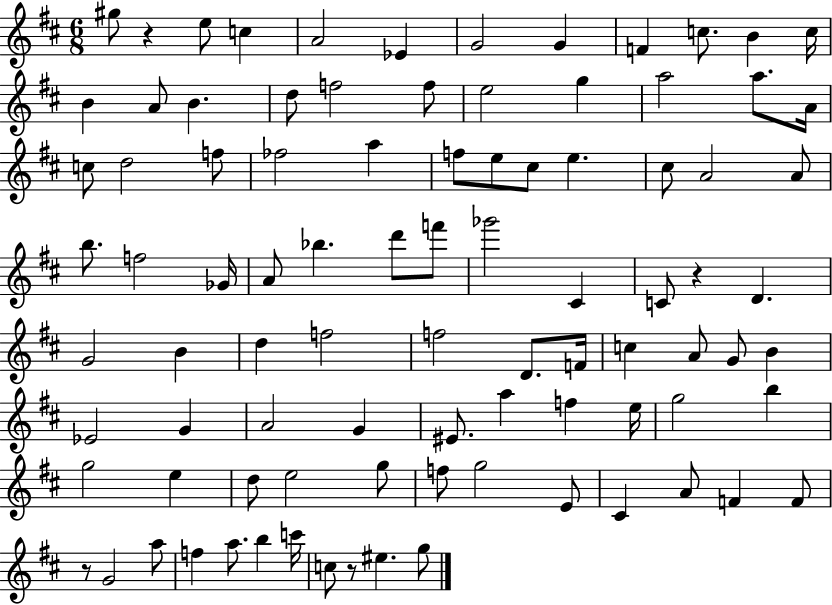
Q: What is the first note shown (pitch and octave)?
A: G#5